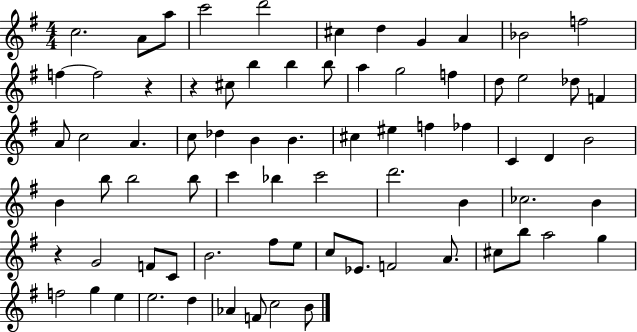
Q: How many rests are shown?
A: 3